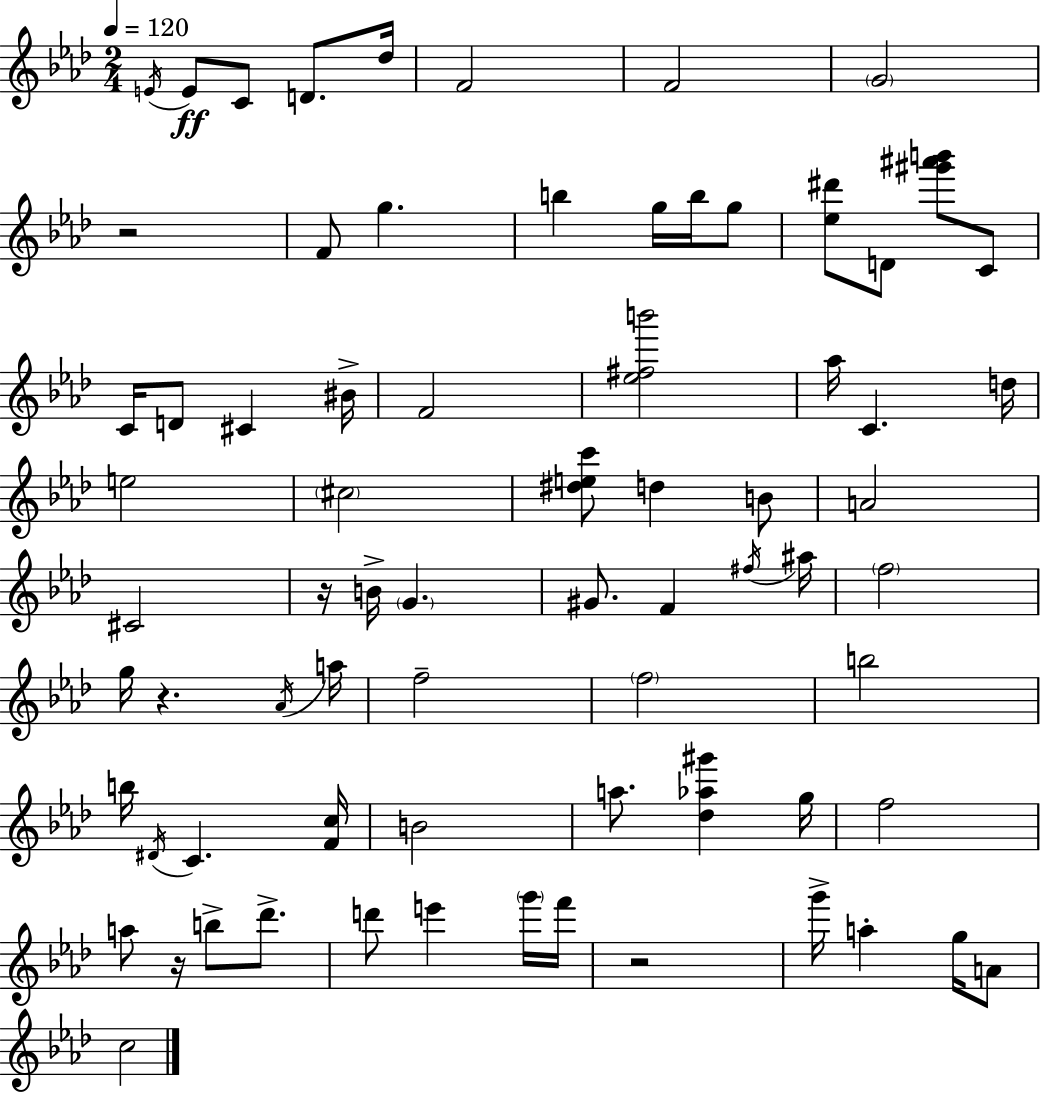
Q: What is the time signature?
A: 2/4